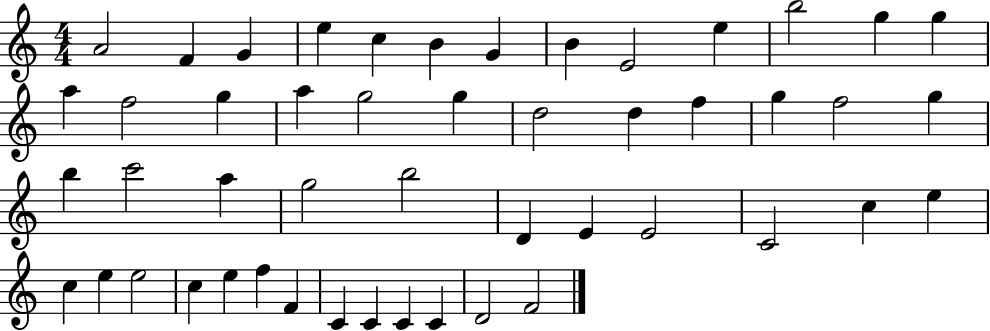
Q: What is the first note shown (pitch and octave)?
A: A4